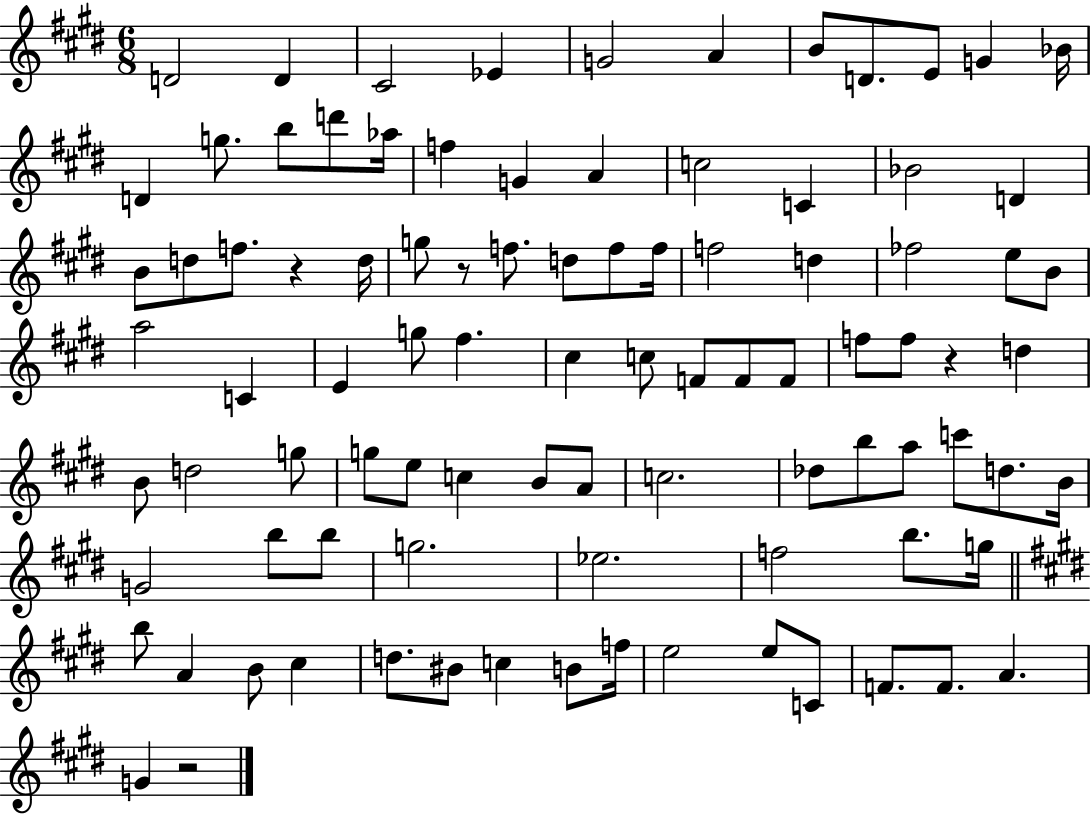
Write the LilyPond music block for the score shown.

{
  \clef treble
  \numericTimeSignature
  \time 6/8
  \key e \major
  d'2 d'4 | cis'2 ees'4 | g'2 a'4 | b'8 d'8. e'8 g'4 bes'16 | \break d'4 g''8. b''8 d'''8 aes''16 | f''4 g'4 a'4 | c''2 c'4 | bes'2 d'4 | \break b'8 d''8 f''8. r4 d''16 | g''8 r8 f''8. d''8 f''8 f''16 | f''2 d''4 | fes''2 e''8 b'8 | \break a''2 c'4 | e'4 g''8 fis''4. | cis''4 c''8 f'8 f'8 f'8 | f''8 f''8 r4 d''4 | \break b'8 d''2 g''8 | g''8 e''8 c''4 b'8 a'8 | c''2. | des''8 b''8 a''8 c'''8 d''8. b'16 | \break g'2 b''8 b''8 | g''2. | ees''2. | f''2 b''8. g''16 | \break \bar "||" \break \key e \major b''8 a'4 b'8 cis''4 | d''8. bis'8 c''4 b'8 f''16 | e''2 e''8 c'8 | f'8. f'8. a'4. | \break g'4 r2 | \bar "|."
}